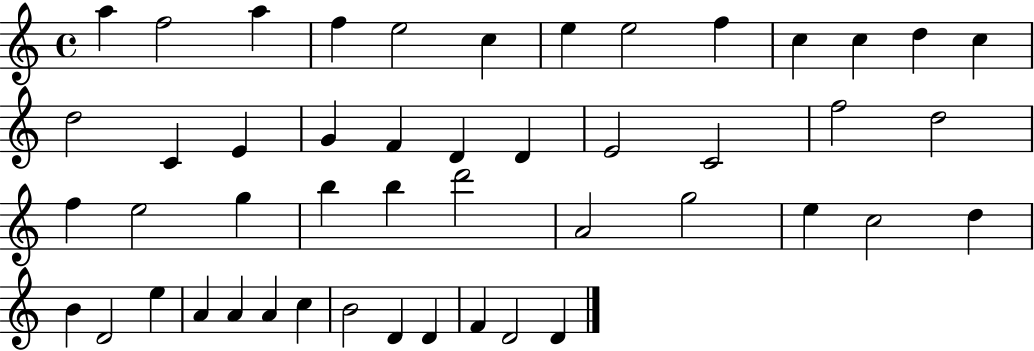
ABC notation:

X:1
T:
M:C
L:1/8
K:C
a2 f4 a2 | f2 e4 c2 | e2 e4 f2 | c2 c2 d2 c2 |
d4 C2 E2 | G2 F2 D2 D2 | E4 C4 | f4 d4 |
f2 e4 g2 | b2 b2 d'4 | A4 g4 | e2 c4 d2 |
B2 D4 e2 | A2 A2 A2 c2 | B4 D2 D2 | F2 D4 D2 |]